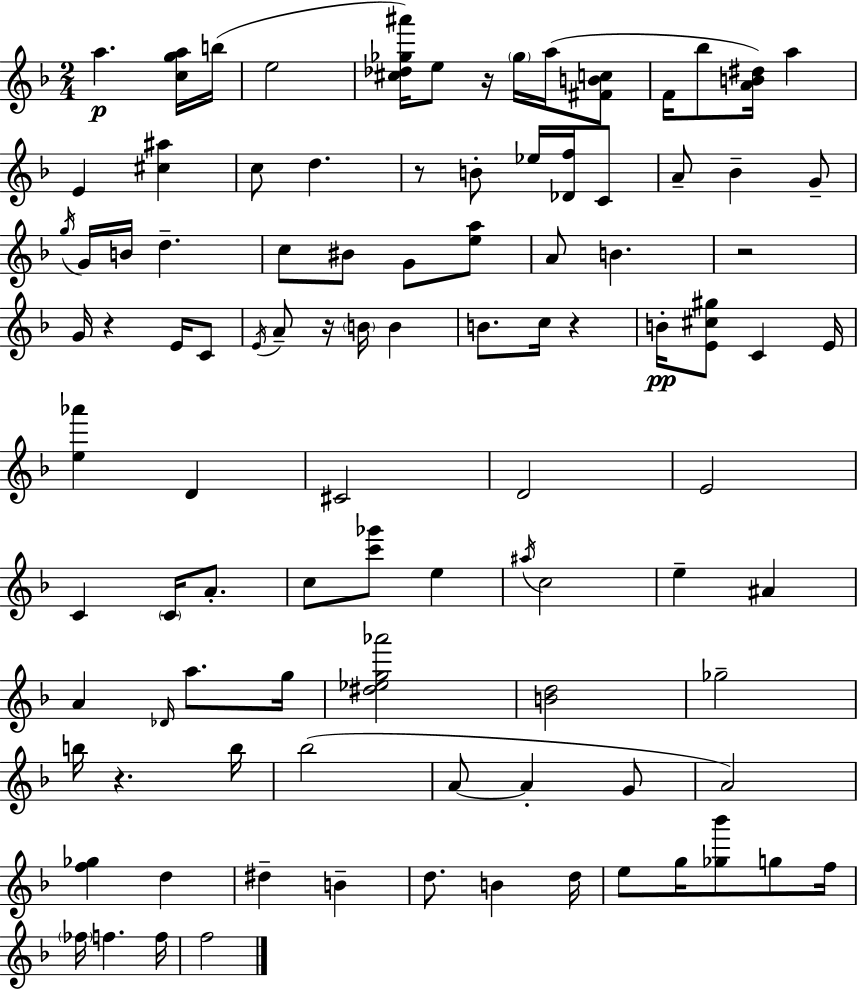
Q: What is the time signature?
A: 2/4